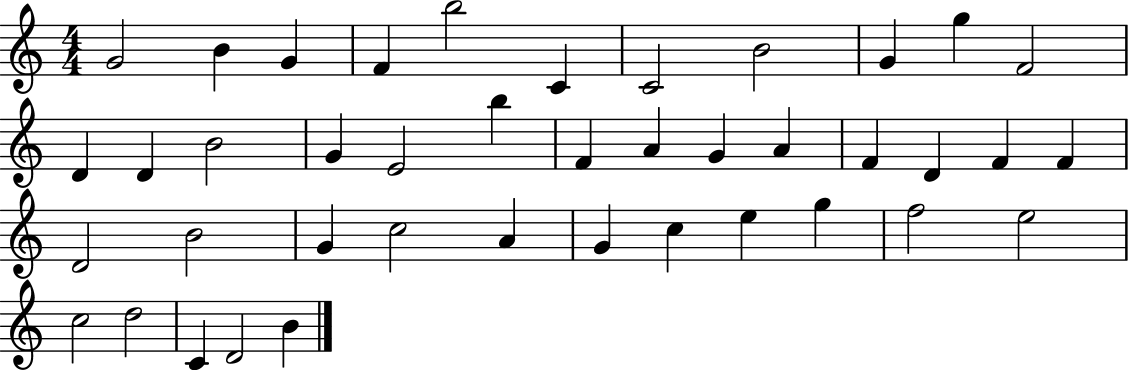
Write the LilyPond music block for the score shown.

{
  \clef treble
  \numericTimeSignature
  \time 4/4
  \key c \major
  g'2 b'4 g'4 | f'4 b''2 c'4 | c'2 b'2 | g'4 g''4 f'2 | \break d'4 d'4 b'2 | g'4 e'2 b''4 | f'4 a'4 g'4 a'4 | f'4 d'4 f'4 f'4 | \break d'2 b'2 | g'4 c''2 a'4 | g'4 c''4 e''4 g''4 | f''2 e''2 | \break c''2 d''2 | c'4 d'2 b'4 | \bar "|."
}